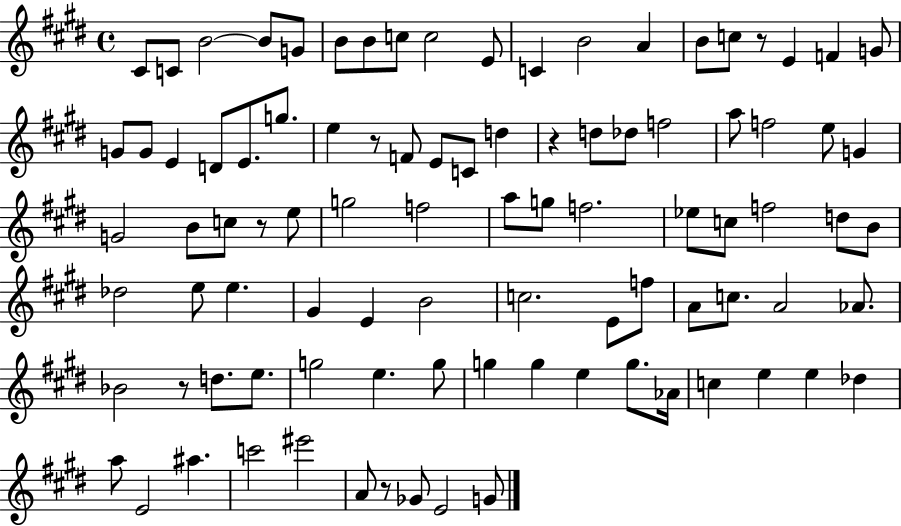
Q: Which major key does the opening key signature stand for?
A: E major